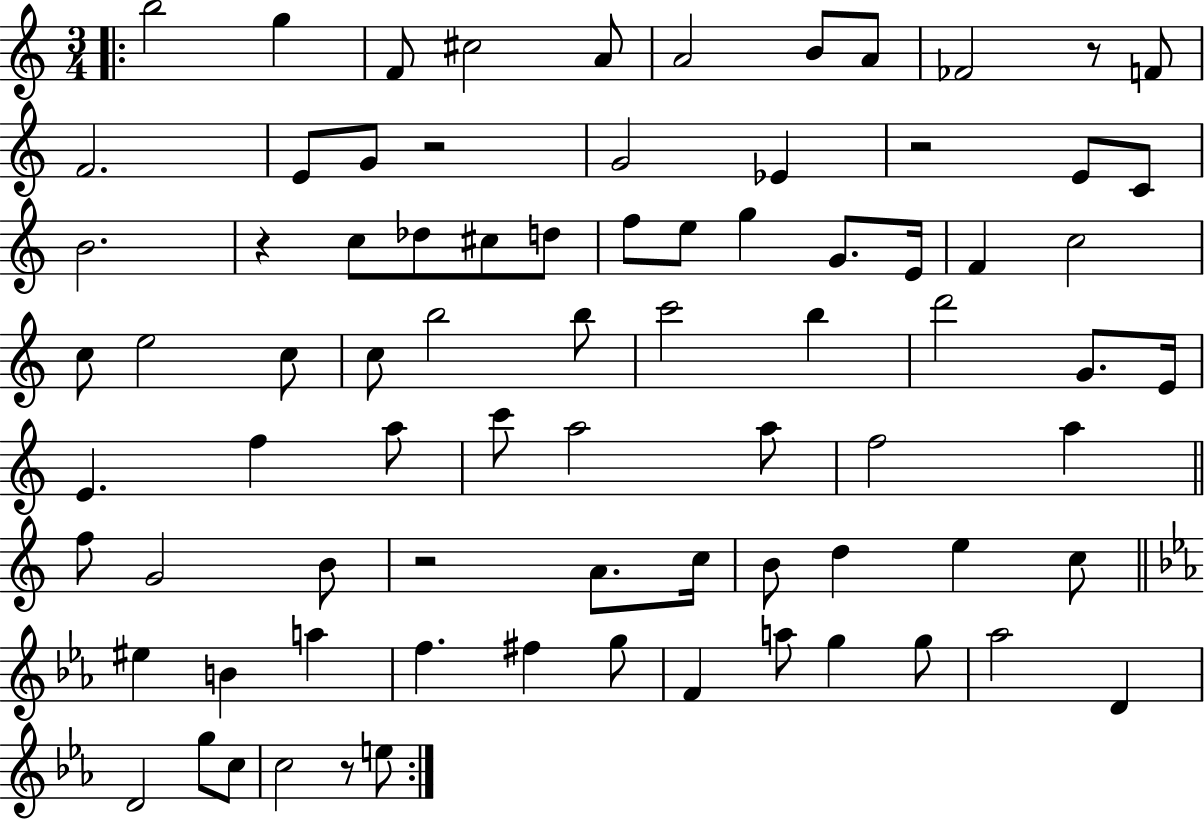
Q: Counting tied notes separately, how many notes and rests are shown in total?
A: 80